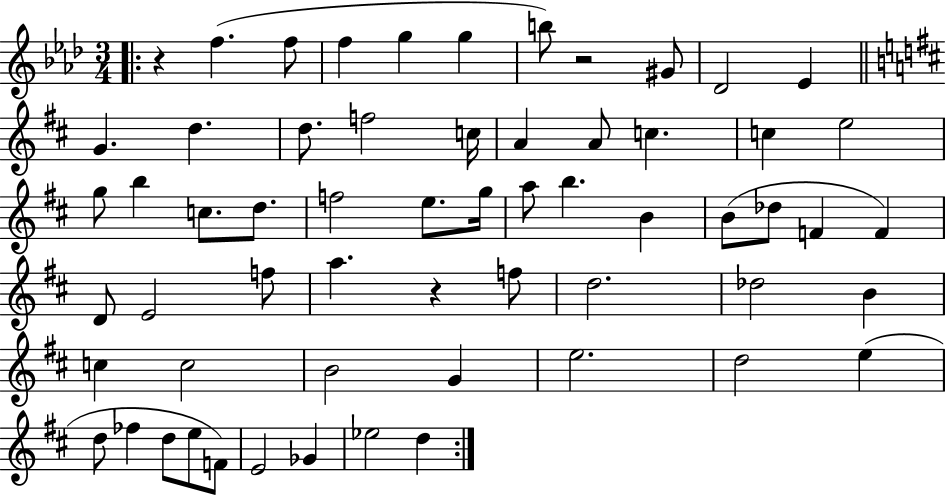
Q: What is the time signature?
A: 3/4